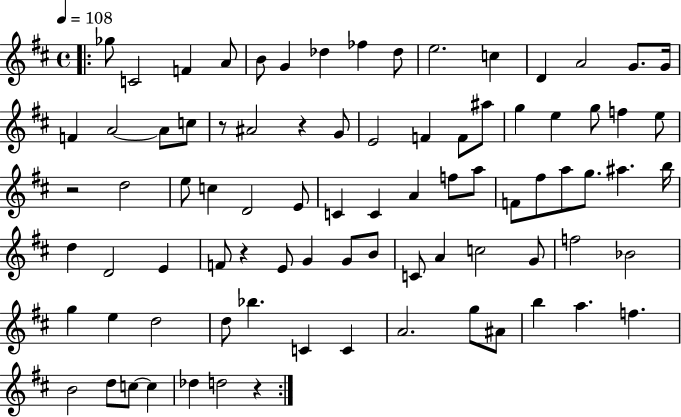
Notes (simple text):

Gb5/e C4/h F4/q A4/e B4/e G4/q Db5/q Fb5/q Db5/e E5/h. C5/q D4/q A4/h G4/e. G4/s F4/q A4/h A4/e C5/e R/e A#4/h R/q G4/e E4/h F4/q F4/e A#5/e G5/q E5/q G5/e F5/q E5/e R/h D5/h E5/e C5/q D4/h E4/e C4/q C4/q A4/q F5/e A5/e F4/e F#5/e A5/e G5/e. A#5/q. B5/s D5/q D4/h E4/q F4/e R/q E4/e G4/q G4/e B4/e C4/e A4/q C5/h G4/e F5/h Bb4/h G5/q E5/q D5/h D5/e Bb5/q. C4/q C4/q A4/h. G5/e A#4/e B5/q A5/q. F5/q. B4/h D5/e C5/e C5/q Db5/q D5/h R/q